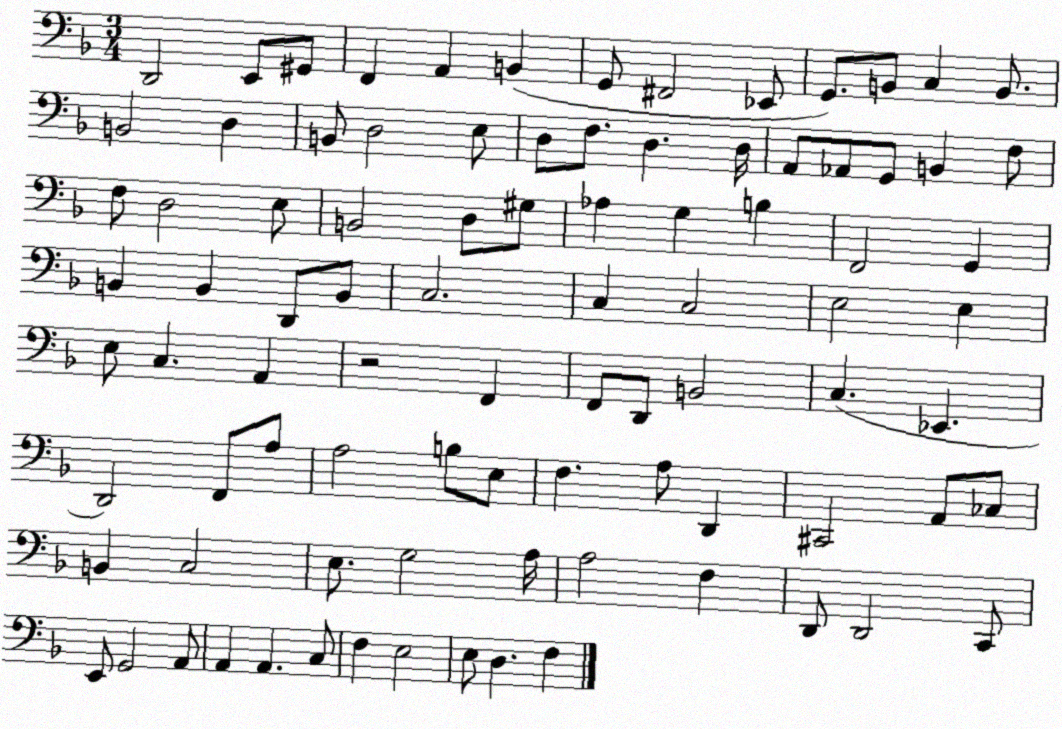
X:1
T:
M:3/4
L:1/8
K:F clef=bass
D,,4 E,, ^G,, | F,,2 A,,2 (=B,,2 | G,, ^F,,4 _E,, | G,,3/2) =B,, C,2 =B,,3/2 |
=B,,4 D,2 | =B,, D,4 E, | D, F,3/2 D,3 D,/2 | A,, _A,, G,, =B,,2 F, |
F, D,4 E, | =B,,4 D, ^G, | _A,2 G,2 =B,2 | F,,4 G,,2 |
=B,,2 =B,,2 D,, =B,, | C,6 | C,2 C,4 | E,4 E,2 |
E, C,3 A,,2 | z4 F,,2 | F,, D,, =B,,4 | (C,3 _E,,3 |
D,,4) F,, A, | A,4 =B, E, | F,3 A, D,,2 | ^C,,4 A,, _C, |
=B,,2 C,4 | E,3/2 G,4 A,/2 | A,4 F,2 | D,, D,,4 C,, |
E,, G,,4 A,, | A,,2 A,,3 C, | F,2 E,4 | E, D,3 F,2 |]